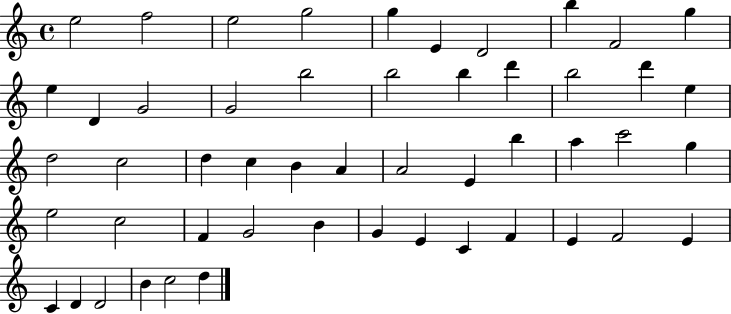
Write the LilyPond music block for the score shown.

{
  \clef treble
  \time 4/4
  \defaultTimeSignature
  \key c \major
  e''2 f''2 | e''2 g''2 | g''4 e'4 d'2 | b''4 f'2 g''4 | \break e''4 d'4 g'2 | g'2 b''2 | b''2 b''4 d'''4 | b''2 d'''4 e''4 | \break d''2 c''2 | d''4 c''4 b'4 a'4 | a'2 e'4 b''4 | a''4 c'''2 g''4 | \break e''2 c''2 | f'4 g'2 b'4 | g'4 e'4 c'4 f'4 | e'4 f'2 e'4 | \break c'4 d'4 d'2 | b'4 c''2 d''4 | \bar "|."
}